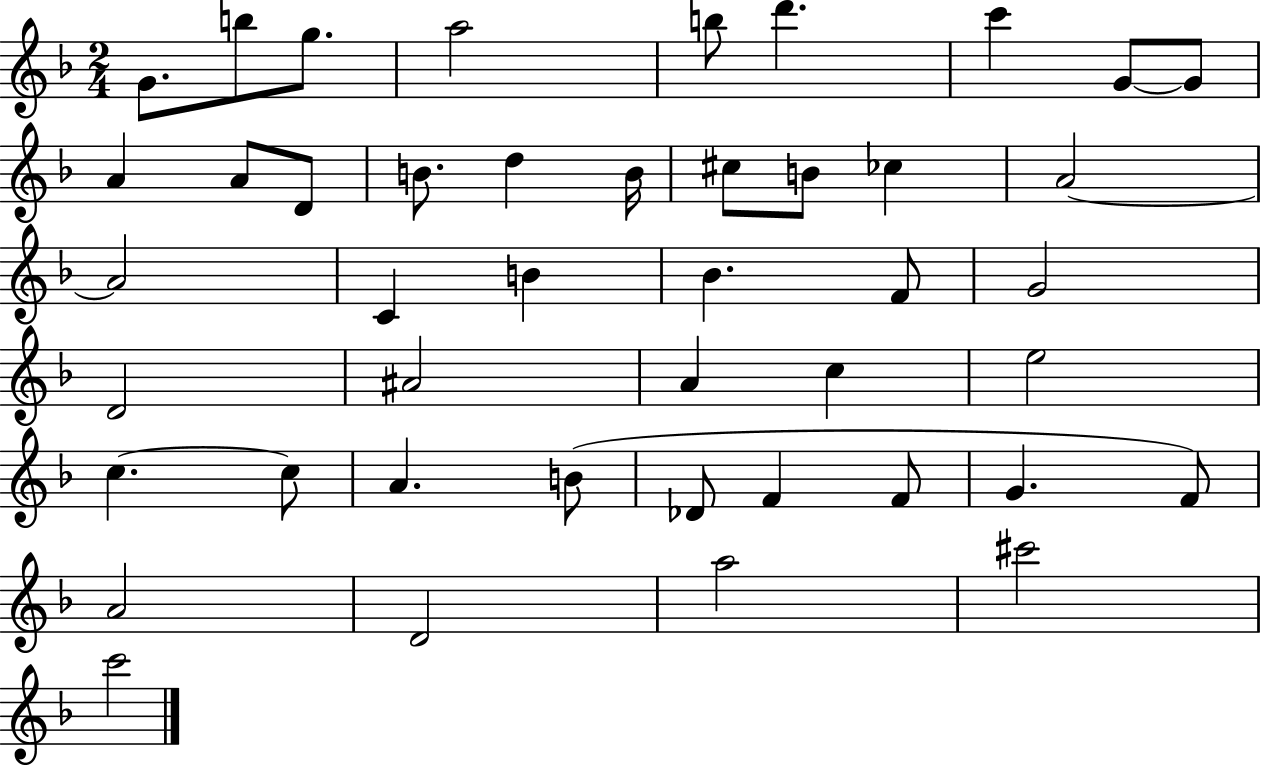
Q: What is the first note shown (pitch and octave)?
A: G4